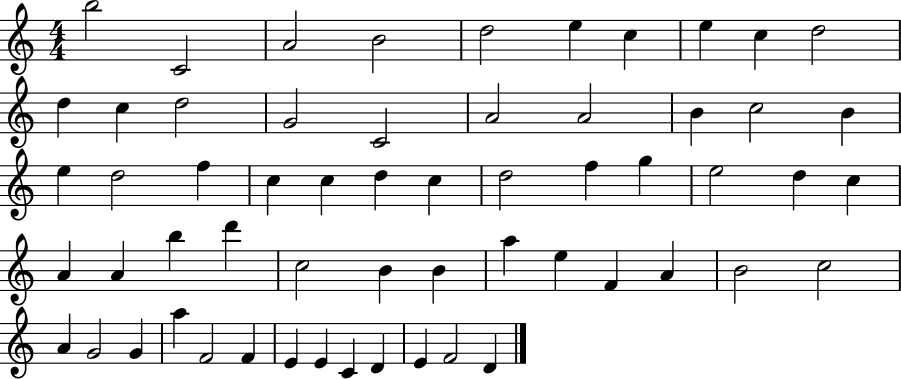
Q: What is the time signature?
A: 4/4